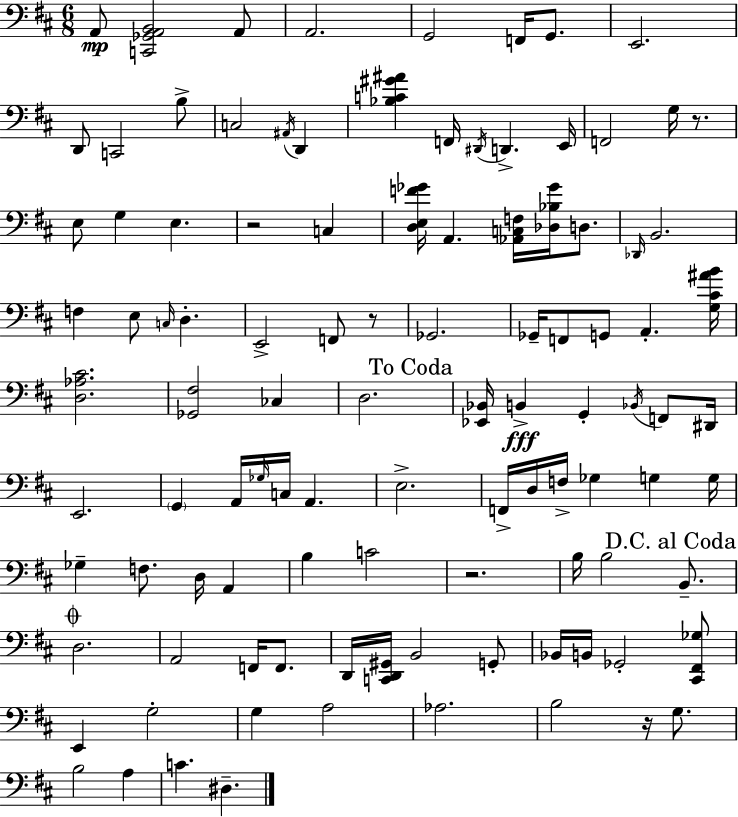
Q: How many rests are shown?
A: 5